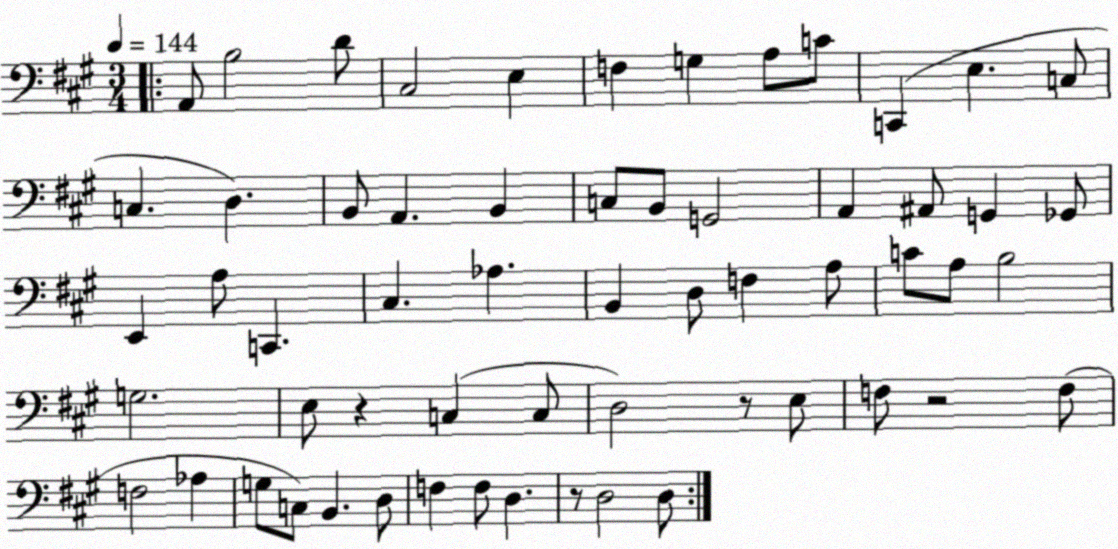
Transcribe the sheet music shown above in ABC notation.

X:1
T:
M:3/4
L:1/8
Q:1/4=144
K:A clef=bass
|: A,, B,4 D | C,4 E,2 | =F,2 =G,2 A, =C | (=C,,2 E,3 =C, |
=C,3 D,3) | B,, A,,3 B,,2 | =C, B,, =G,,4 | A,,2 ^A,, =G,,2 _G,, |
E,,2 A, =C,,3 | C,3 _A,3 | B,,2 D, =F,2 A, | =C A, B,4 |
=G,6 | E, z2 (=C,2 =C, | D,4) z E, | =F, z4 (=F, |
=F,4 _A,2 | =G, =C,) B,,3 D, | =F,2 =F, D,3 | z D,4 D, :|